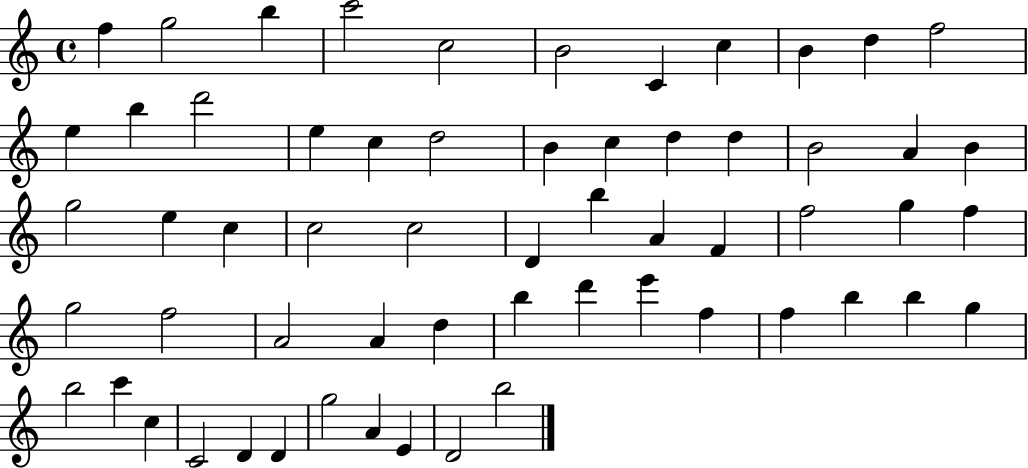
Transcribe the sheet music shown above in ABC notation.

X:1
T:
M:C
L:1/8
K:C
f2 g4 b2 | c'4 c4 | B4 C2 c2 | B2 d2 f4 |
e2 b2 d'4 | e2 c2 d4 | B2 c2 d2 d2 | B4 A2 B2 |
g4 e2 c2 | c4 c4 | D2 b2 A2 F2 | f4 g2 f2 |
g4 f4 | A4 A2 d2 | b2 d'2 e'2 f2 | f2 b2 b2 g2 |
b4 c'2 c2 | C4 D2 D2 | g4 A2 E2 | D4 b4 |]